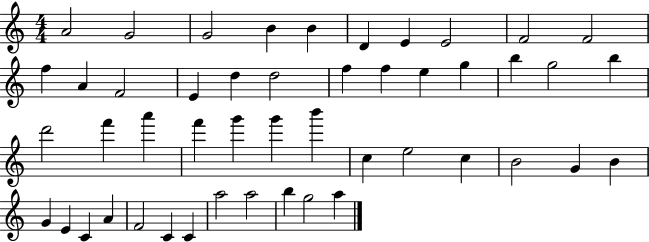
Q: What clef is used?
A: treble